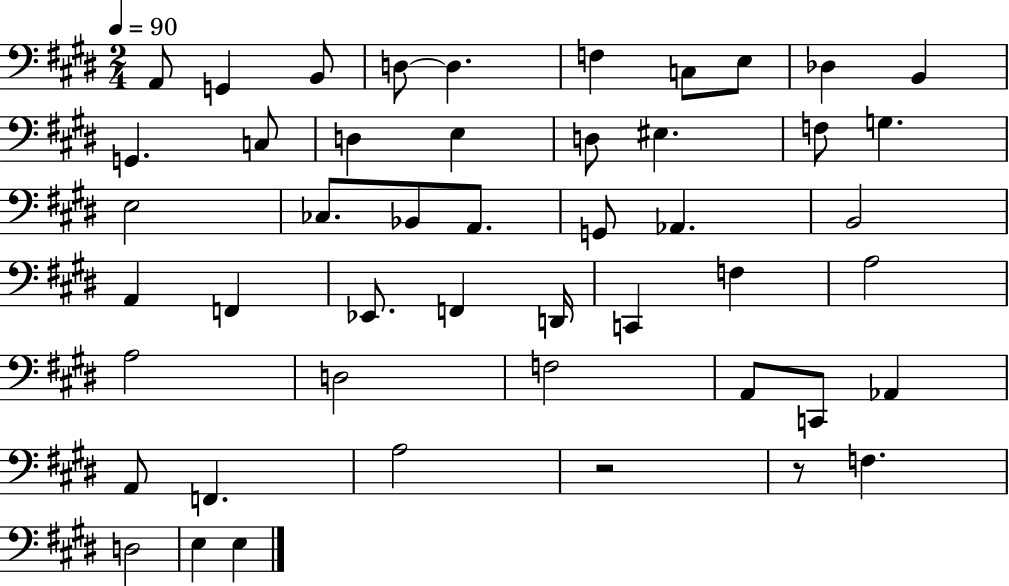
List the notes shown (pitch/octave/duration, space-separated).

A2/e G2/q B2/e D3/e D3/q. F3/q C3/e E3/e Db3/q B2/q G2/q. C3/e D3/q E3/q D3/e E#3/q. F3/e G3/q. E3/h Cb3/e. Bb2/e A2/e. G2/e Ab2/q. B2/h A2/q F2/q Eb2/e. F2/q D2/s C2/q F3/q A3/h A3/h D3/h F3/h A2/e C2/e Ab2/q A2/e F2/q. A3/h R/h R/e F3/q. D3/h E3/q E3/q